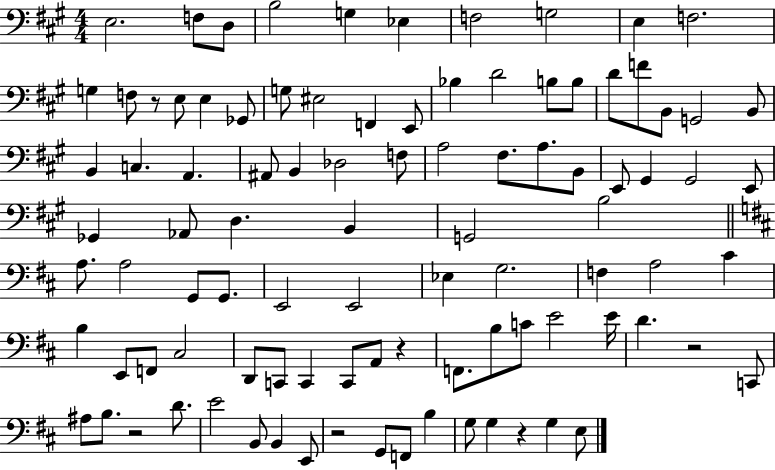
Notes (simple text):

E3/h. F3/e D3/e B3/h G3/q Eb3/q F3/h G3/h E3/q F3/h. G3/q F3/e R/e E3/e E3/q Gb2/e G3/e E#3/h F2/q E2/e Bb3/q D4/h B3/e B3/e D4/e F4/e B2/e G2/h B2/e B2/q C3/q. A2/q. A#2/e B2/q Db3/h F3/e A3/h F#3/e. A3/e. B2/e E2/e G#2/q G#2/h E2/e Gb2/q Ab2/e D3/q. B2/q G2/h B3/h A3/e. A3/h G2/e G2/e. E2/h E2/h Eb3/q G3/h. F3/q A3/h C#4/q B3/q E2/e F2/e C#3/h D2/e C2/e C2/q C2/e A2/e R/q F2/e. B3/e C4/e E4/h E4/s D4/q. R/h C2/e A#3/e B3/e. R/h D4/e. E4/h B2/e B2/q E2/e R/h G2/e F2/e B3/q G3/e G3/q R/q G3/q E3/e